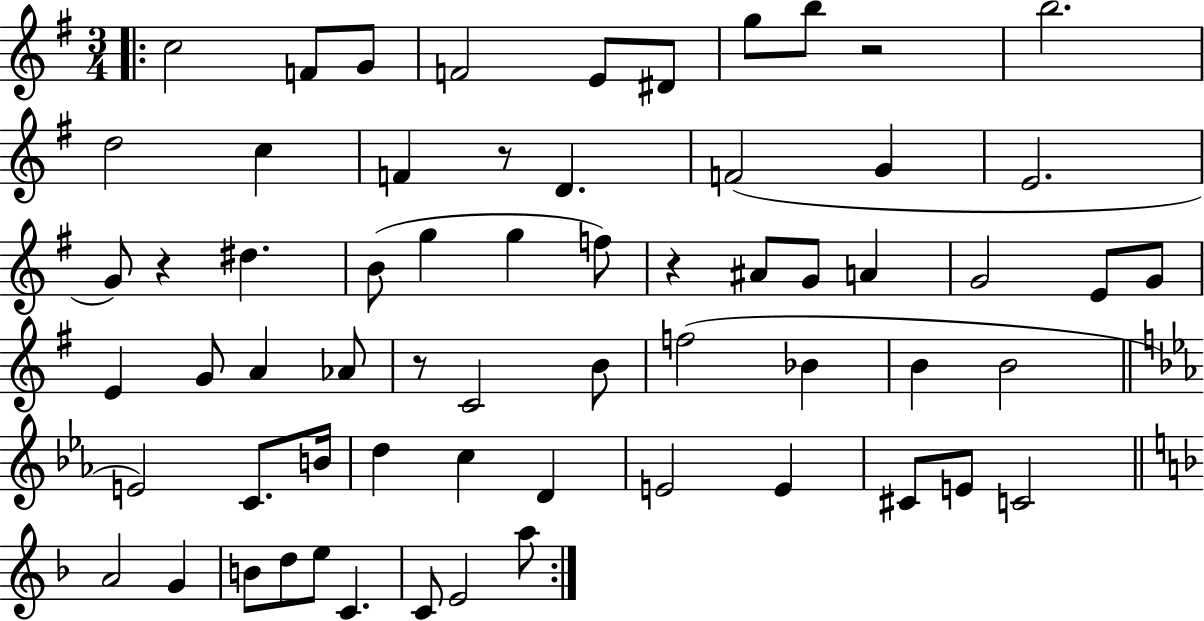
C5/h F4/e G4/e F4/h E4/e D#4/e G5/e B5/e R/h B5/h. D5/h C5/q F4/q R/e D4/q. F4/h G4/q E4/h. G4/e R/q D#5/q. B4/e G5/q G5/q F5/e R/q A#4/e G4/e A4/q G4/h E4/e G4/e E4/q G4/e A4/q Ab4/e R/e C4/h B4/e F5/h Bb4/q B4/q B4/h E4/h C4/e. B4/s D5/q C5/q D4/q E4/h E4/q C#4/e E4/e C4/h A4/h G4/q B4/e D5/e E5/e C4/q. C4/e E4/h A5/e